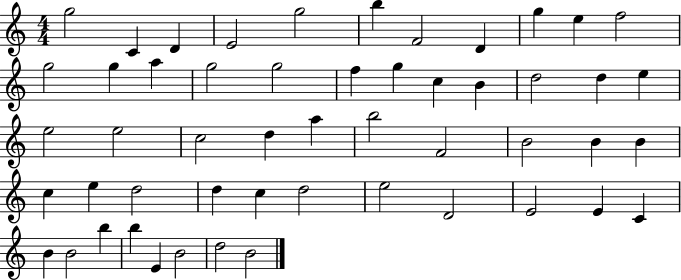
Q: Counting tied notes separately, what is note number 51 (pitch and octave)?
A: D5